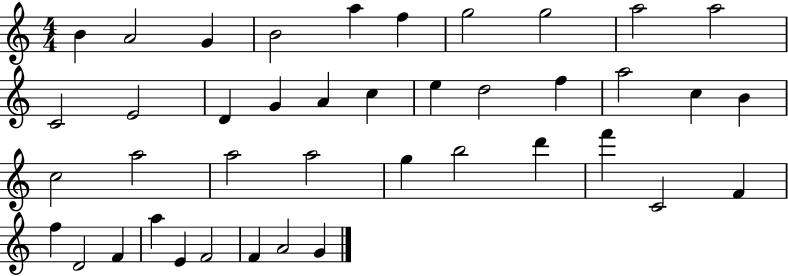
{
  \clef treble
  \numericTimeSignature
  \time 4/4
  \key c \major
  b'4 a'2 g'4 | b'2 a''4 f''4 | g''2 g''2 | a''2 a''2 | \break c'2 e'2 | d'4 g'4 a'4 c''4 | e''4 d''2 f''4 | a''2 c''4 b'4 | \break c''2 a''2 | a''2 a''2 | g''4 b''2 d'''4 | f'''4 c'2 f'4 | \break f''4 d'2 f'4 | a''4 e'4 f'2 | f'4 a'2 g'4 | \bar "|."
}